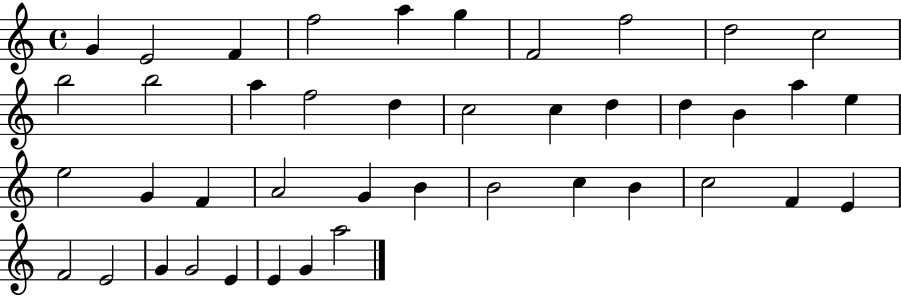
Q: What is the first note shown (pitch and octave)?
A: G4